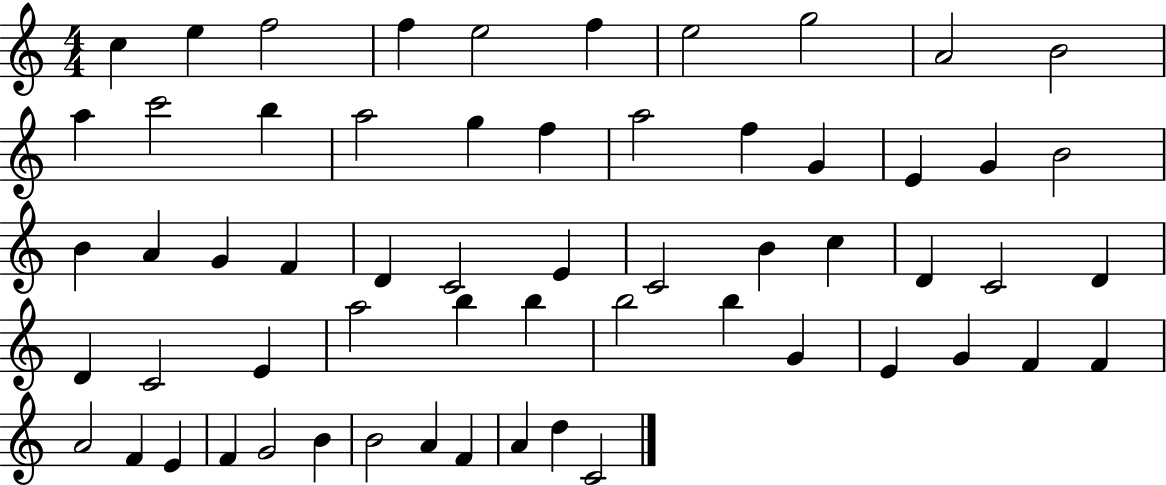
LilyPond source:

{
  \clef treble
  \numericTimeSignature
  \time 4/4
  \key c \major
  c''4 e''4 f''2 | f''4 e''2 f''4 | e''2 g''2 | a'2 b'2 | \break a''4 c'''2 b''4 | a''2 g''4 f''4 | a''2 f''4 g'4 | e'4 g'4 b'2 | \break b'4 a'4 g'4 f'4 | d'4 c'2 e'4 | c'2 b'4 c''4 | d'4 c'2 d'4 | \break d'4 c'2 e'4 | a''2 b''4 b''4 | b''2 b''4 g'4 | e'4 g'4 f'4 f'4 | \break a'2 f'4 e'4 | f'4 g'2 b'4 | b'2 a'4 f'4 | a'4 d''4 c'2 | \break \bar "|."
}